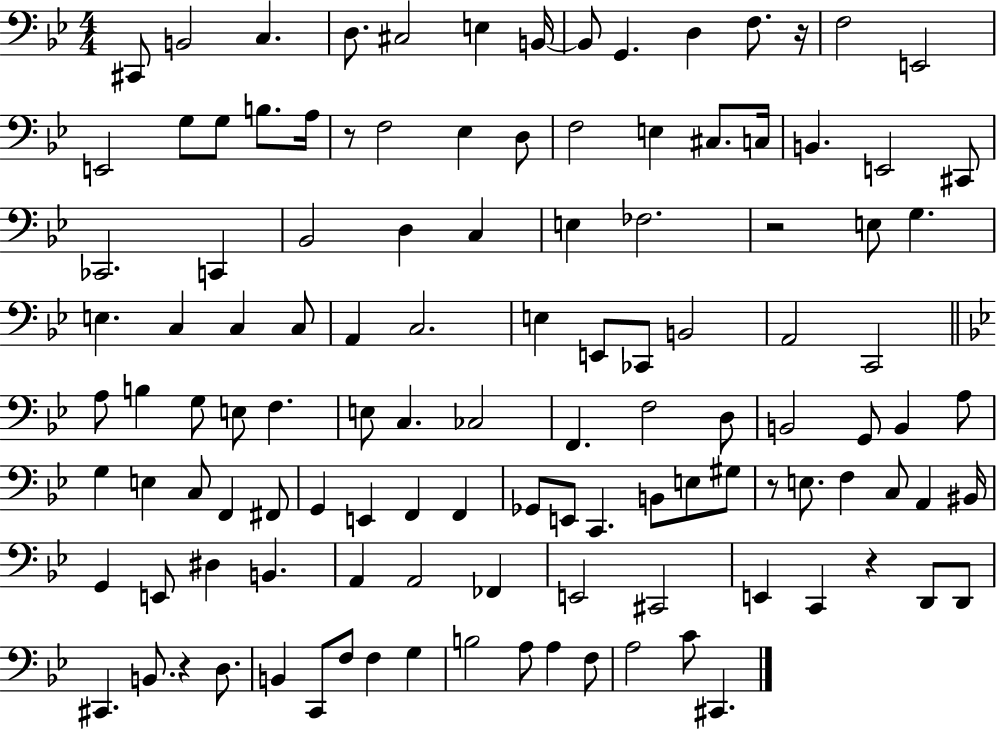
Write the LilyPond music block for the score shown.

{
  \clef bass
  \numericTimeSignature
  \time 4/4
  \key bes \major
  cis,8 b,2 c4. | d8. cis2 e4 b,16~ | b,8 g,4. d4 f8. r16 | f2 e,2 | \break e,2 g8 g8 b8. a16 | r8 f2 ees4 d8 | f2 e4 cis8. c16 | b,4. e,2 cis,8 | \break ces,2. c,4 | bes,2 d4 c4 | e4 fes2. | r2 e8 g4. | \break e4. c4 c4 c8 | a,4 c2. | e4 e,8 ces,8 b,2 | a,2 c,2 | \break \bar "||" \break \key g \minor a8 b4 g8 e8 f4. | e8 c4. ces2 | f,4. f2 d8 | b,2 g,8 b,4 a8 | \break g4 e4 c8 f,4 fis,8 | g,4 e,4 f,4 f,4 | ges,8 e,8 c,4. b,8 e8 gis8 | r8 e8. f4 c8 a,4 bis,16 | \break g,4 e,8 dis4 b,4. | a,4 a,2 fes,4 | e,2 cis,2 | e,4 c,4 r4 d,8 d,8 | \break cis,4. b,8. r4 d8. | b,4 c,8 f8 f4 g4 | b2 a8 a4 f8 | a2 c'8 cis,4. | \break \bar "|."
}